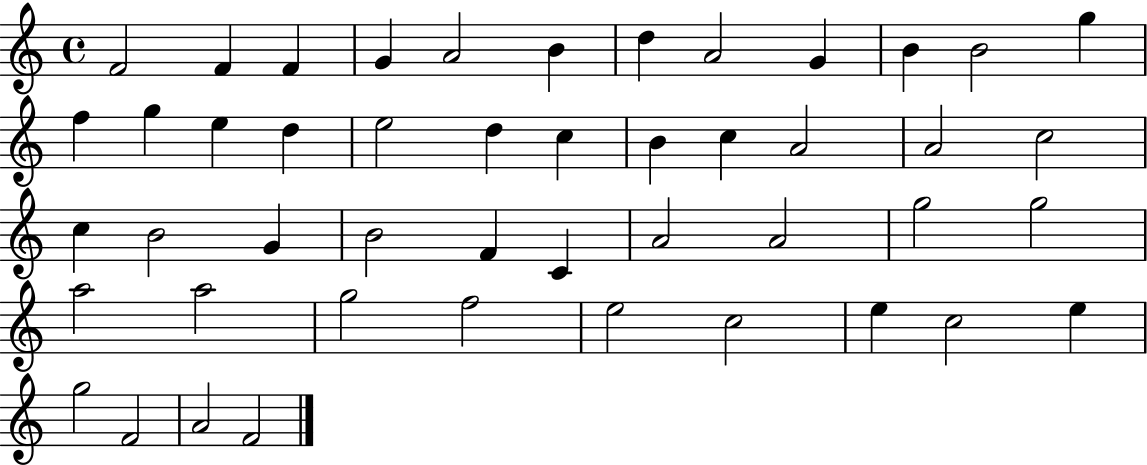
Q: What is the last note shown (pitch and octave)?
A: F4